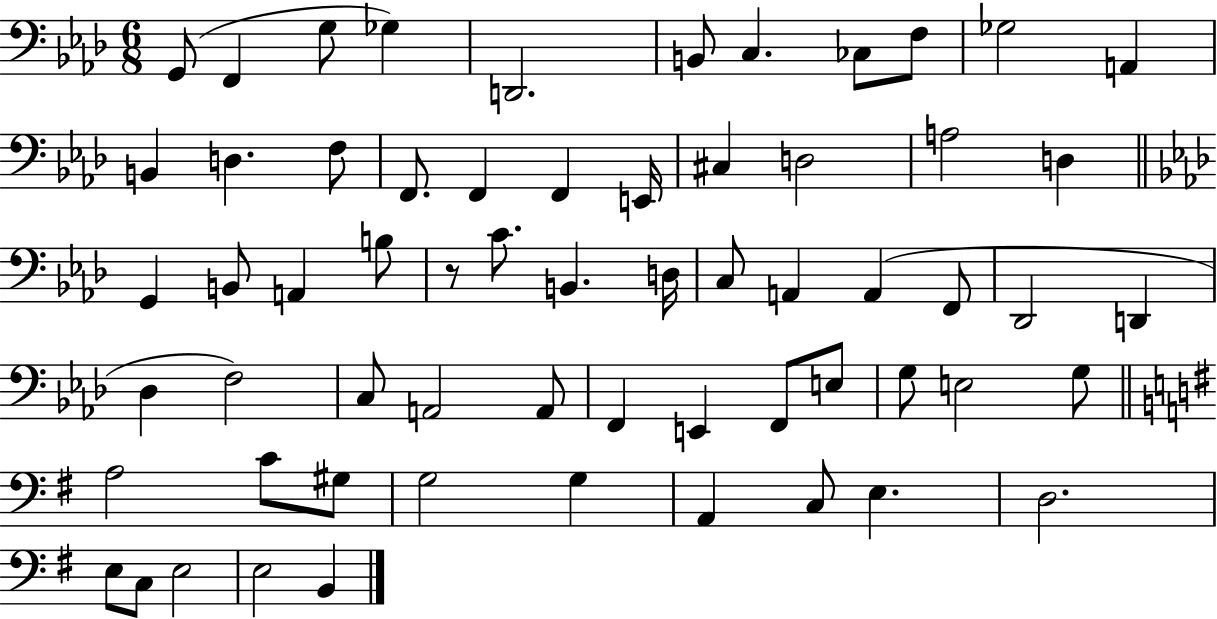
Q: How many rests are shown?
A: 1